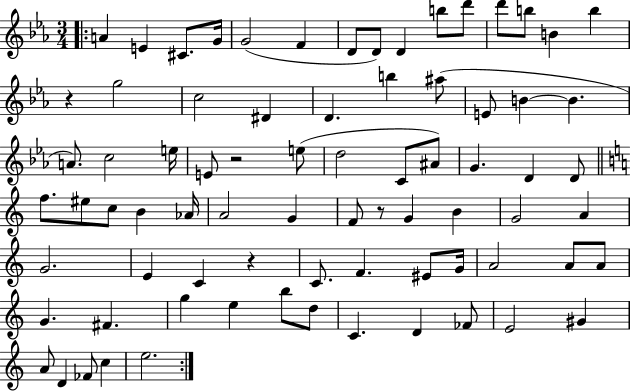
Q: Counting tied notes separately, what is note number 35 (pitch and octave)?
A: D4